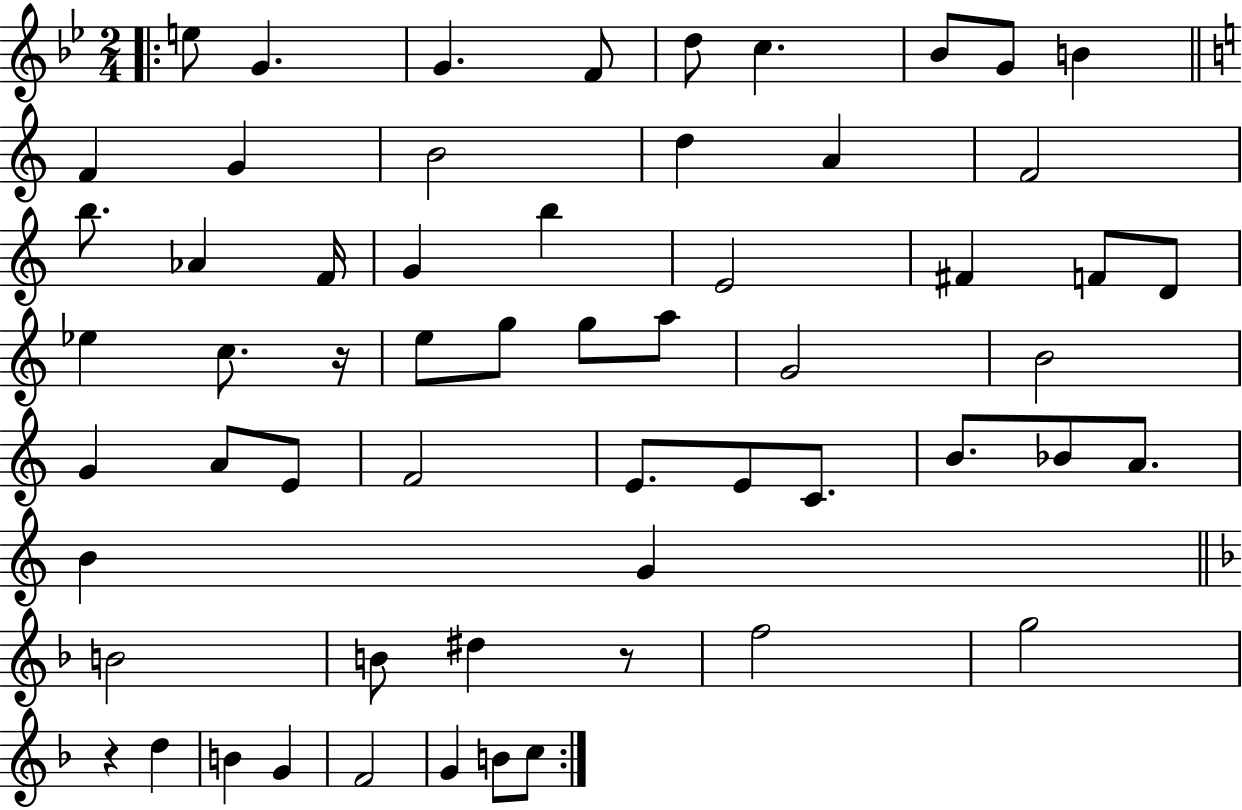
X:1
T:
M:2/4
L:1/8
K:Bb
|: =e G3 | G3 F | d c3 | B G =B2 ||
K:C
F2 G2 | B4 | d2 A2 | F4 |
b3/2 _A2 F/2 | G2 b2 | E4 | ^F2 =F D |
_e2 c3/2 z/2 | e g g a | G4 | B4 |
G2 A E | F4 | E3/2 E C3/2 | B3/2 _B A3/2 |
B2 G2 ||
K:F
=B4 | =B ^d2 z | f4 | g4 |
z2 d2 | =B2 G2 | F4 | G2 =B c :|